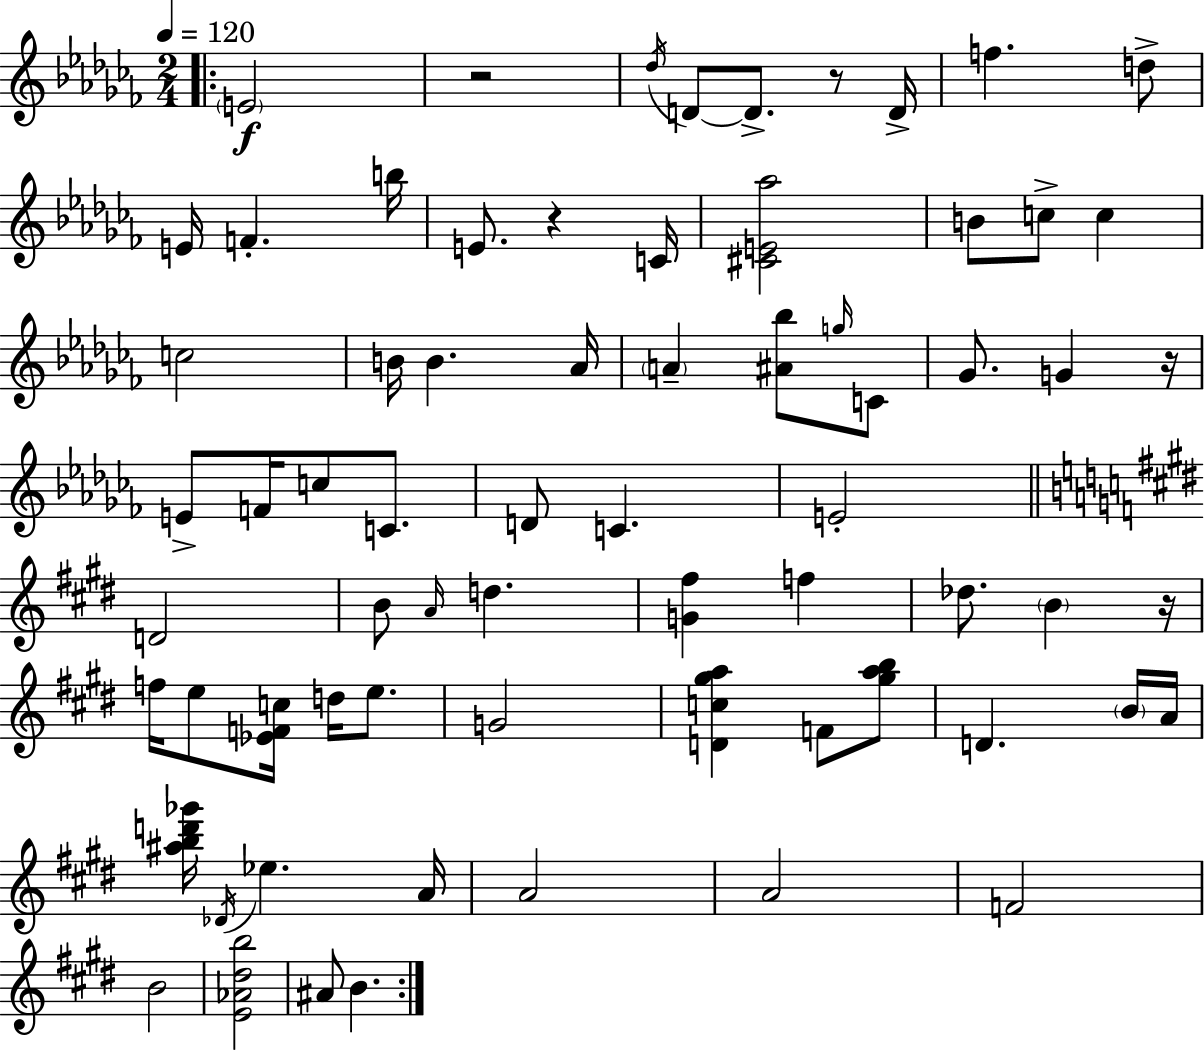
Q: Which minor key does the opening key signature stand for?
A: Ab minor